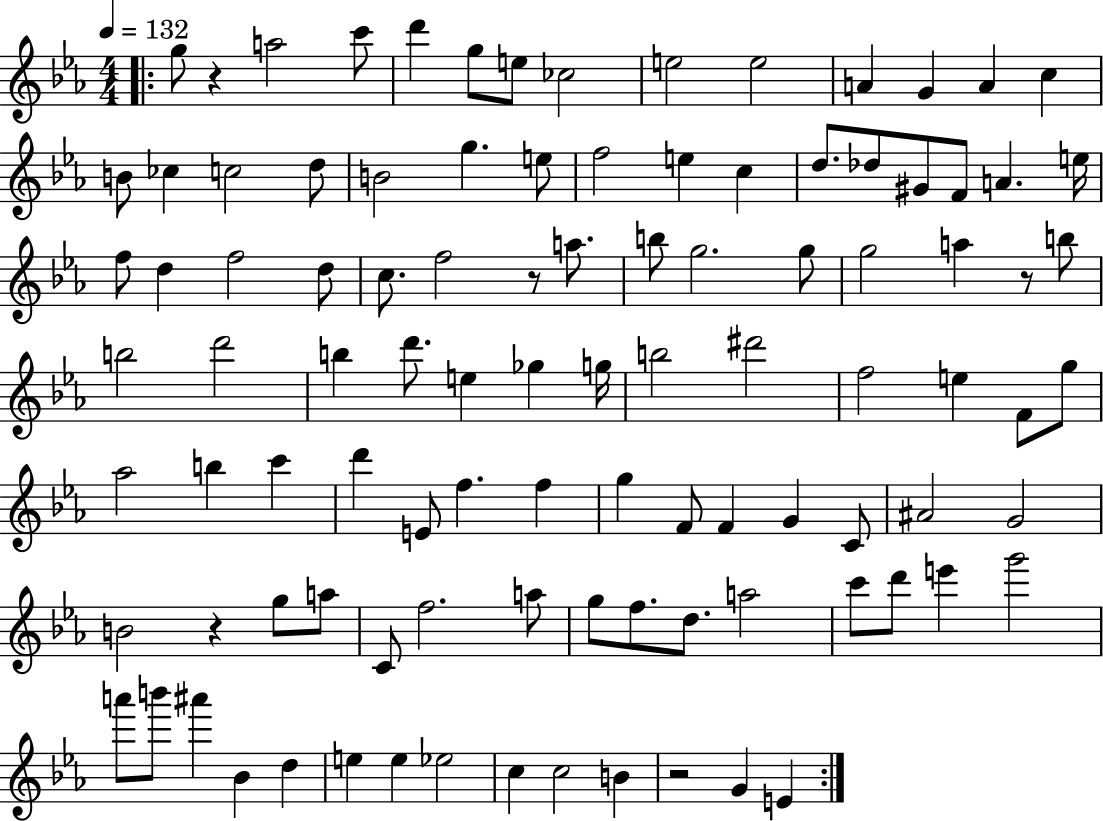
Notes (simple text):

G5/e R/q A5/h C6/e D6/q G5/e E5/e Cb5/h E5/h E5/h A4/q G4/q A4/q C5/q B4/e Cb5/q C5/h D5/e B4/h G5/q. E5/e F5/h E5/q C5/q D5/e. Db5/e G#4/e F4/e A4/q. E5/s F5/e D5/q F5/h D5/e C5/e. F5/h R/e A5/e. B5/e G5/h. G5/e G5/h A5/q R/e B5/e B5/h D6/h B5/q D6/e. E5/q Gb5/q G5/s B5/h D#6/h F5/h E5/q F4/e G5/e Ab5/h B5/q C6/q D6/q E4/e F5/q. F5/q G5/q F4/e F4/q G4/q C4/e A#4/h G4/h B4/h R/q G5/e A5/e C4/e F5/h. A5/e G5/e F5/e. D5/e. A5/h C6/e D6/e E6/q G6/h A6/e B6/e A#6/q Bb4/q D5/q E5/q E5/q Eb5/h C5/q C5/h B4/q R/h G4/q E4/q